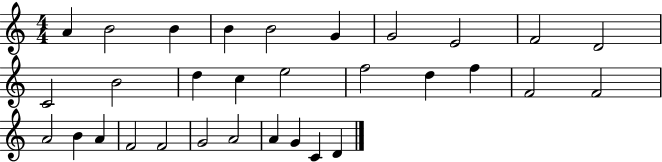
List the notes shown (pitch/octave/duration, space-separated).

A4/q B4/h B4/q B4/q B4/h G4/q G4/h E4/h F4/h D4/h C4/h B4/h D5/q C5/q E5/h F5/h D5/q F5/q F4/h F4/h A4/h B4/q A4/q F4/h F4/h G4/h A4/h A4/q G4/q C4/q D4/q